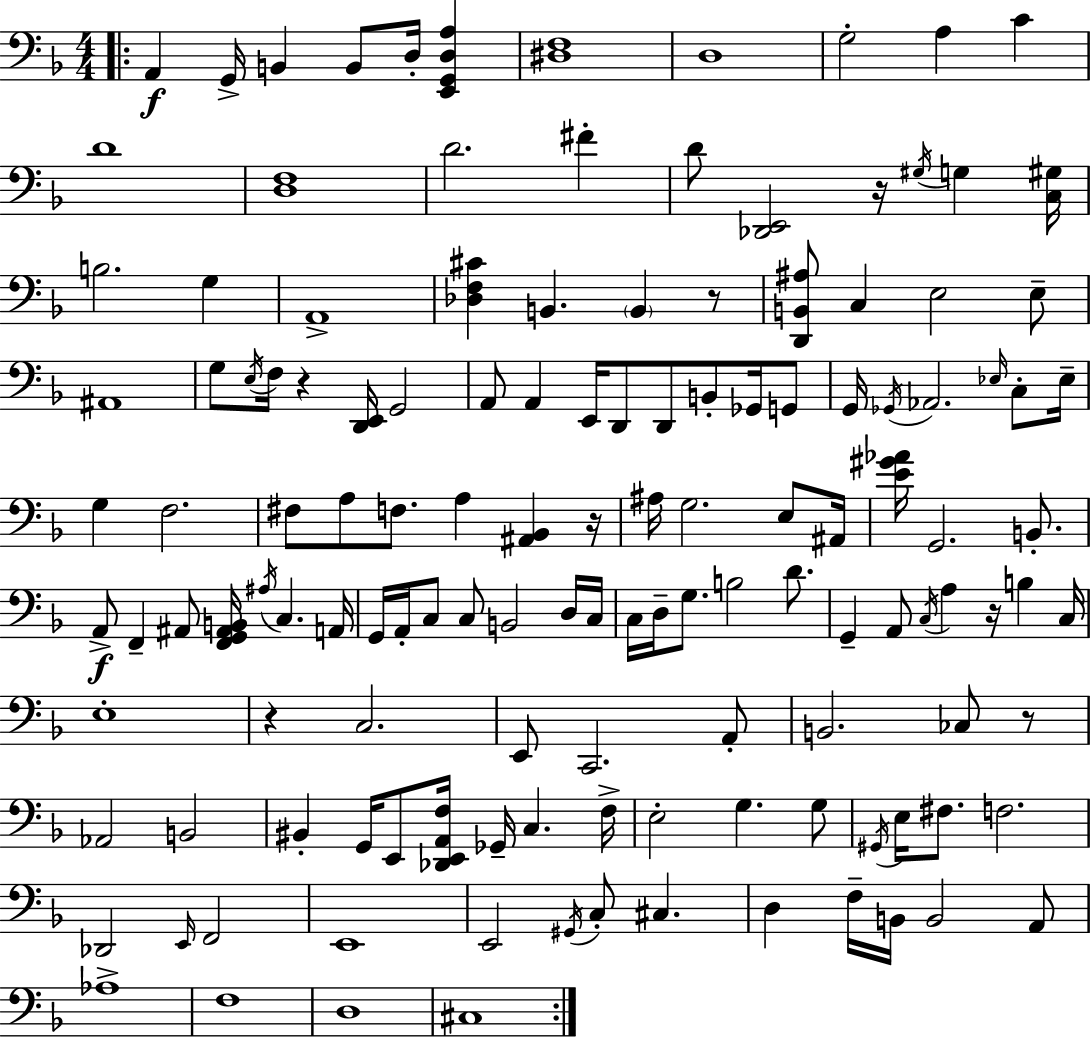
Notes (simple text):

A2/q G2/s B2/q B2/e D3/s [E2,G2,D3,A3]/q [D#3,F3]/w D3/w G3/h A3/q C4/q D4/w [D3,F3]/w D4/h. F#4/q D4/e [Db2,E2]/h R/s {G#3/s} G3/q [C3,G#3]/s B3/h. G3/q A2/w [Db3,F3,C#4]/q B2/q. B2/q R/e [D2,B2,A#3]/e C3/q E3/h E3/e A#2/w G3/e {E3/s} F3/s R/q [D2,E2]/s G2/h A2/e A2/q E2/s D2/e D2/e B2/e Gb2/s G2/e G2/s {Gb2/s} Ab2/h. {Eb3/s} C3/e Eb3/s G3/q F3/h. F#3/e A3/e F3/e. A3/q [A#2,Bb2]/q R/s A#3/s G3/h. E3/e A#2/s [E4,G#4,Ab4]/s G2/h. B2/e. A2/e F2/q A#2/e [F2,G2,A#2,B2]/s {A#3/s} C3/q. A2/s G2/s A2/s C3/e C3/e B2/h D3/s C3/s C3/s D3/s G3/e. B3/h D4/e. G2/q A2/e {C3/s} A3/q R/s B3/q C3/s E3/w R/q C3/h. E2/e C2/h. A2/e B2/h. Cb3/e R/e Ab2/h B2/h B#2/q G2/s E2/e [Db2,E2,A2,F3]/s Gb2/s C3/q. F3/s E3/h G3/q. G3/e {G#2/s} E3/s F#3/e. F3/h. Db2/h {E2/s} F2/h E2/w E2/h {G#2/s} C3/e C#3/q. D3/q F3/s B2/s B2/h A2/e Ab3/w F3/w D3/w C#3/w